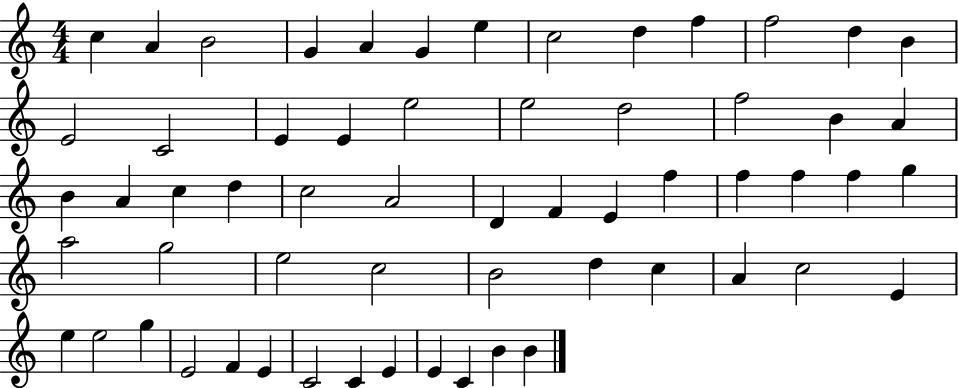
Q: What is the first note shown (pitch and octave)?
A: C5